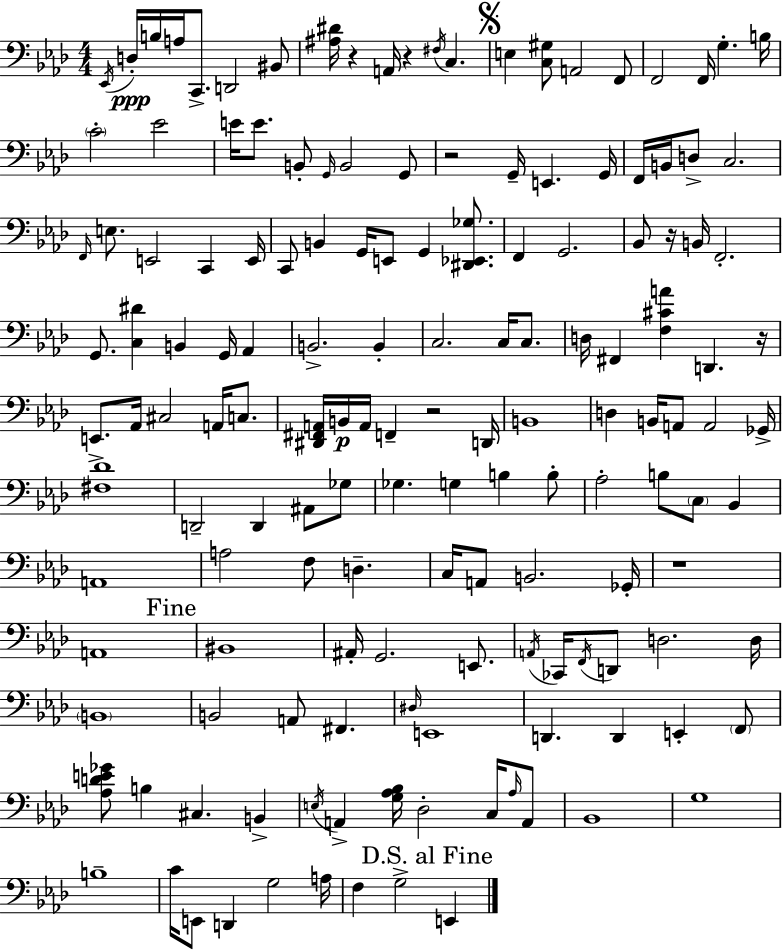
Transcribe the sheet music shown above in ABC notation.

X:1
T:
M:4/4
L:1/8
K:Ab clef=bass
{/E,,/2} !ppp!.=D,/2 =B,/2 =A,/2 !accent!C,,3/2 =D,,4 ^B,, | [^A,^D]/2 z2 =A,,/2 z2 {/^F,/2} C,3 !segno!| =E,2 [C,^G,] =A,,4 F,, | F,,4 F,,/2 .G,3 =B,/2 |
.C4 E4 | =E/2 =E3/2 .=B,, {G,,/2} =B,,4 G,, | z4 !tenuto!G,,/2 =E,,3 G,,/2 | F,,/2 =B,,/2 !accent!=D, C,6 |
{F,,/2} =E,3/2 =E,,4 C,,2 =E,,/2 | C,, =B,,2 G,,/2 =E,, G,,2 [^D,,_E,,_G,]3/2 | F,,2 G,,6 | B,, z/2 =B,,/2 .F,,6 |
G,,3/2 [C,^D]2 =B,,2 G,,/2 A,,2 | !accent!=B,,6 .=B,,2 | C,6 C,/2 C,3/2 | =D,/2 ^F,,2 [=F,^C=A]2 =D,,3 z/2 |
!accent!=E,,3/2 A,,/2 ^C,4 =A,,/2 =C,3/2 | [^D,,^F,,=A,,]/2 !p!=B,,/2 =A,,/2 !tenuto!=F,,2 z4 =D,,/2 | =B,,8 | =D,2 =B,,/2 =A,, =A,,4 !accent!_G,,/2 |
[^F,D]8 | !tenuto!=D,,4 =D,,2 ^A,, _G, | _G,3 =G,2 =B,2 .=B, | .A,4 =B, C, _B,,2 |
=A,,8 | =A,4 F, !tenuto!=D,3 | C,/2 =A,, =B,,6 ._G,,/2 | z8 |
=A,,8 "^Fine"| ^B,,8 | .^A,,/2 G,,6 =E,,3/2 | {/=A,,/2} _C,,/2 {/F,,/2} =D,, =D,6 =D,/2 |
=B,,8 | =B,,4 =A,, ^F,,3 | {^D,/2} =E,,8 | =D,,3 =D,,2 .=E,,2 F,, |
[A,=D=E_G] =B,2 ^C,3 !accent!=B,,2 | {/=E,/2} !accent!=A,,2 [G,_A,B,]/2 .D,4 C,/2 {_A,/2} =A,, | B,,8 | G,8 |
!tenuto!=B,8 | C/2 =E,, =D,,2 G,4 =A,/2 | F,2 !accent!G,4 =E,,2 "^D.S. al Fine"|]